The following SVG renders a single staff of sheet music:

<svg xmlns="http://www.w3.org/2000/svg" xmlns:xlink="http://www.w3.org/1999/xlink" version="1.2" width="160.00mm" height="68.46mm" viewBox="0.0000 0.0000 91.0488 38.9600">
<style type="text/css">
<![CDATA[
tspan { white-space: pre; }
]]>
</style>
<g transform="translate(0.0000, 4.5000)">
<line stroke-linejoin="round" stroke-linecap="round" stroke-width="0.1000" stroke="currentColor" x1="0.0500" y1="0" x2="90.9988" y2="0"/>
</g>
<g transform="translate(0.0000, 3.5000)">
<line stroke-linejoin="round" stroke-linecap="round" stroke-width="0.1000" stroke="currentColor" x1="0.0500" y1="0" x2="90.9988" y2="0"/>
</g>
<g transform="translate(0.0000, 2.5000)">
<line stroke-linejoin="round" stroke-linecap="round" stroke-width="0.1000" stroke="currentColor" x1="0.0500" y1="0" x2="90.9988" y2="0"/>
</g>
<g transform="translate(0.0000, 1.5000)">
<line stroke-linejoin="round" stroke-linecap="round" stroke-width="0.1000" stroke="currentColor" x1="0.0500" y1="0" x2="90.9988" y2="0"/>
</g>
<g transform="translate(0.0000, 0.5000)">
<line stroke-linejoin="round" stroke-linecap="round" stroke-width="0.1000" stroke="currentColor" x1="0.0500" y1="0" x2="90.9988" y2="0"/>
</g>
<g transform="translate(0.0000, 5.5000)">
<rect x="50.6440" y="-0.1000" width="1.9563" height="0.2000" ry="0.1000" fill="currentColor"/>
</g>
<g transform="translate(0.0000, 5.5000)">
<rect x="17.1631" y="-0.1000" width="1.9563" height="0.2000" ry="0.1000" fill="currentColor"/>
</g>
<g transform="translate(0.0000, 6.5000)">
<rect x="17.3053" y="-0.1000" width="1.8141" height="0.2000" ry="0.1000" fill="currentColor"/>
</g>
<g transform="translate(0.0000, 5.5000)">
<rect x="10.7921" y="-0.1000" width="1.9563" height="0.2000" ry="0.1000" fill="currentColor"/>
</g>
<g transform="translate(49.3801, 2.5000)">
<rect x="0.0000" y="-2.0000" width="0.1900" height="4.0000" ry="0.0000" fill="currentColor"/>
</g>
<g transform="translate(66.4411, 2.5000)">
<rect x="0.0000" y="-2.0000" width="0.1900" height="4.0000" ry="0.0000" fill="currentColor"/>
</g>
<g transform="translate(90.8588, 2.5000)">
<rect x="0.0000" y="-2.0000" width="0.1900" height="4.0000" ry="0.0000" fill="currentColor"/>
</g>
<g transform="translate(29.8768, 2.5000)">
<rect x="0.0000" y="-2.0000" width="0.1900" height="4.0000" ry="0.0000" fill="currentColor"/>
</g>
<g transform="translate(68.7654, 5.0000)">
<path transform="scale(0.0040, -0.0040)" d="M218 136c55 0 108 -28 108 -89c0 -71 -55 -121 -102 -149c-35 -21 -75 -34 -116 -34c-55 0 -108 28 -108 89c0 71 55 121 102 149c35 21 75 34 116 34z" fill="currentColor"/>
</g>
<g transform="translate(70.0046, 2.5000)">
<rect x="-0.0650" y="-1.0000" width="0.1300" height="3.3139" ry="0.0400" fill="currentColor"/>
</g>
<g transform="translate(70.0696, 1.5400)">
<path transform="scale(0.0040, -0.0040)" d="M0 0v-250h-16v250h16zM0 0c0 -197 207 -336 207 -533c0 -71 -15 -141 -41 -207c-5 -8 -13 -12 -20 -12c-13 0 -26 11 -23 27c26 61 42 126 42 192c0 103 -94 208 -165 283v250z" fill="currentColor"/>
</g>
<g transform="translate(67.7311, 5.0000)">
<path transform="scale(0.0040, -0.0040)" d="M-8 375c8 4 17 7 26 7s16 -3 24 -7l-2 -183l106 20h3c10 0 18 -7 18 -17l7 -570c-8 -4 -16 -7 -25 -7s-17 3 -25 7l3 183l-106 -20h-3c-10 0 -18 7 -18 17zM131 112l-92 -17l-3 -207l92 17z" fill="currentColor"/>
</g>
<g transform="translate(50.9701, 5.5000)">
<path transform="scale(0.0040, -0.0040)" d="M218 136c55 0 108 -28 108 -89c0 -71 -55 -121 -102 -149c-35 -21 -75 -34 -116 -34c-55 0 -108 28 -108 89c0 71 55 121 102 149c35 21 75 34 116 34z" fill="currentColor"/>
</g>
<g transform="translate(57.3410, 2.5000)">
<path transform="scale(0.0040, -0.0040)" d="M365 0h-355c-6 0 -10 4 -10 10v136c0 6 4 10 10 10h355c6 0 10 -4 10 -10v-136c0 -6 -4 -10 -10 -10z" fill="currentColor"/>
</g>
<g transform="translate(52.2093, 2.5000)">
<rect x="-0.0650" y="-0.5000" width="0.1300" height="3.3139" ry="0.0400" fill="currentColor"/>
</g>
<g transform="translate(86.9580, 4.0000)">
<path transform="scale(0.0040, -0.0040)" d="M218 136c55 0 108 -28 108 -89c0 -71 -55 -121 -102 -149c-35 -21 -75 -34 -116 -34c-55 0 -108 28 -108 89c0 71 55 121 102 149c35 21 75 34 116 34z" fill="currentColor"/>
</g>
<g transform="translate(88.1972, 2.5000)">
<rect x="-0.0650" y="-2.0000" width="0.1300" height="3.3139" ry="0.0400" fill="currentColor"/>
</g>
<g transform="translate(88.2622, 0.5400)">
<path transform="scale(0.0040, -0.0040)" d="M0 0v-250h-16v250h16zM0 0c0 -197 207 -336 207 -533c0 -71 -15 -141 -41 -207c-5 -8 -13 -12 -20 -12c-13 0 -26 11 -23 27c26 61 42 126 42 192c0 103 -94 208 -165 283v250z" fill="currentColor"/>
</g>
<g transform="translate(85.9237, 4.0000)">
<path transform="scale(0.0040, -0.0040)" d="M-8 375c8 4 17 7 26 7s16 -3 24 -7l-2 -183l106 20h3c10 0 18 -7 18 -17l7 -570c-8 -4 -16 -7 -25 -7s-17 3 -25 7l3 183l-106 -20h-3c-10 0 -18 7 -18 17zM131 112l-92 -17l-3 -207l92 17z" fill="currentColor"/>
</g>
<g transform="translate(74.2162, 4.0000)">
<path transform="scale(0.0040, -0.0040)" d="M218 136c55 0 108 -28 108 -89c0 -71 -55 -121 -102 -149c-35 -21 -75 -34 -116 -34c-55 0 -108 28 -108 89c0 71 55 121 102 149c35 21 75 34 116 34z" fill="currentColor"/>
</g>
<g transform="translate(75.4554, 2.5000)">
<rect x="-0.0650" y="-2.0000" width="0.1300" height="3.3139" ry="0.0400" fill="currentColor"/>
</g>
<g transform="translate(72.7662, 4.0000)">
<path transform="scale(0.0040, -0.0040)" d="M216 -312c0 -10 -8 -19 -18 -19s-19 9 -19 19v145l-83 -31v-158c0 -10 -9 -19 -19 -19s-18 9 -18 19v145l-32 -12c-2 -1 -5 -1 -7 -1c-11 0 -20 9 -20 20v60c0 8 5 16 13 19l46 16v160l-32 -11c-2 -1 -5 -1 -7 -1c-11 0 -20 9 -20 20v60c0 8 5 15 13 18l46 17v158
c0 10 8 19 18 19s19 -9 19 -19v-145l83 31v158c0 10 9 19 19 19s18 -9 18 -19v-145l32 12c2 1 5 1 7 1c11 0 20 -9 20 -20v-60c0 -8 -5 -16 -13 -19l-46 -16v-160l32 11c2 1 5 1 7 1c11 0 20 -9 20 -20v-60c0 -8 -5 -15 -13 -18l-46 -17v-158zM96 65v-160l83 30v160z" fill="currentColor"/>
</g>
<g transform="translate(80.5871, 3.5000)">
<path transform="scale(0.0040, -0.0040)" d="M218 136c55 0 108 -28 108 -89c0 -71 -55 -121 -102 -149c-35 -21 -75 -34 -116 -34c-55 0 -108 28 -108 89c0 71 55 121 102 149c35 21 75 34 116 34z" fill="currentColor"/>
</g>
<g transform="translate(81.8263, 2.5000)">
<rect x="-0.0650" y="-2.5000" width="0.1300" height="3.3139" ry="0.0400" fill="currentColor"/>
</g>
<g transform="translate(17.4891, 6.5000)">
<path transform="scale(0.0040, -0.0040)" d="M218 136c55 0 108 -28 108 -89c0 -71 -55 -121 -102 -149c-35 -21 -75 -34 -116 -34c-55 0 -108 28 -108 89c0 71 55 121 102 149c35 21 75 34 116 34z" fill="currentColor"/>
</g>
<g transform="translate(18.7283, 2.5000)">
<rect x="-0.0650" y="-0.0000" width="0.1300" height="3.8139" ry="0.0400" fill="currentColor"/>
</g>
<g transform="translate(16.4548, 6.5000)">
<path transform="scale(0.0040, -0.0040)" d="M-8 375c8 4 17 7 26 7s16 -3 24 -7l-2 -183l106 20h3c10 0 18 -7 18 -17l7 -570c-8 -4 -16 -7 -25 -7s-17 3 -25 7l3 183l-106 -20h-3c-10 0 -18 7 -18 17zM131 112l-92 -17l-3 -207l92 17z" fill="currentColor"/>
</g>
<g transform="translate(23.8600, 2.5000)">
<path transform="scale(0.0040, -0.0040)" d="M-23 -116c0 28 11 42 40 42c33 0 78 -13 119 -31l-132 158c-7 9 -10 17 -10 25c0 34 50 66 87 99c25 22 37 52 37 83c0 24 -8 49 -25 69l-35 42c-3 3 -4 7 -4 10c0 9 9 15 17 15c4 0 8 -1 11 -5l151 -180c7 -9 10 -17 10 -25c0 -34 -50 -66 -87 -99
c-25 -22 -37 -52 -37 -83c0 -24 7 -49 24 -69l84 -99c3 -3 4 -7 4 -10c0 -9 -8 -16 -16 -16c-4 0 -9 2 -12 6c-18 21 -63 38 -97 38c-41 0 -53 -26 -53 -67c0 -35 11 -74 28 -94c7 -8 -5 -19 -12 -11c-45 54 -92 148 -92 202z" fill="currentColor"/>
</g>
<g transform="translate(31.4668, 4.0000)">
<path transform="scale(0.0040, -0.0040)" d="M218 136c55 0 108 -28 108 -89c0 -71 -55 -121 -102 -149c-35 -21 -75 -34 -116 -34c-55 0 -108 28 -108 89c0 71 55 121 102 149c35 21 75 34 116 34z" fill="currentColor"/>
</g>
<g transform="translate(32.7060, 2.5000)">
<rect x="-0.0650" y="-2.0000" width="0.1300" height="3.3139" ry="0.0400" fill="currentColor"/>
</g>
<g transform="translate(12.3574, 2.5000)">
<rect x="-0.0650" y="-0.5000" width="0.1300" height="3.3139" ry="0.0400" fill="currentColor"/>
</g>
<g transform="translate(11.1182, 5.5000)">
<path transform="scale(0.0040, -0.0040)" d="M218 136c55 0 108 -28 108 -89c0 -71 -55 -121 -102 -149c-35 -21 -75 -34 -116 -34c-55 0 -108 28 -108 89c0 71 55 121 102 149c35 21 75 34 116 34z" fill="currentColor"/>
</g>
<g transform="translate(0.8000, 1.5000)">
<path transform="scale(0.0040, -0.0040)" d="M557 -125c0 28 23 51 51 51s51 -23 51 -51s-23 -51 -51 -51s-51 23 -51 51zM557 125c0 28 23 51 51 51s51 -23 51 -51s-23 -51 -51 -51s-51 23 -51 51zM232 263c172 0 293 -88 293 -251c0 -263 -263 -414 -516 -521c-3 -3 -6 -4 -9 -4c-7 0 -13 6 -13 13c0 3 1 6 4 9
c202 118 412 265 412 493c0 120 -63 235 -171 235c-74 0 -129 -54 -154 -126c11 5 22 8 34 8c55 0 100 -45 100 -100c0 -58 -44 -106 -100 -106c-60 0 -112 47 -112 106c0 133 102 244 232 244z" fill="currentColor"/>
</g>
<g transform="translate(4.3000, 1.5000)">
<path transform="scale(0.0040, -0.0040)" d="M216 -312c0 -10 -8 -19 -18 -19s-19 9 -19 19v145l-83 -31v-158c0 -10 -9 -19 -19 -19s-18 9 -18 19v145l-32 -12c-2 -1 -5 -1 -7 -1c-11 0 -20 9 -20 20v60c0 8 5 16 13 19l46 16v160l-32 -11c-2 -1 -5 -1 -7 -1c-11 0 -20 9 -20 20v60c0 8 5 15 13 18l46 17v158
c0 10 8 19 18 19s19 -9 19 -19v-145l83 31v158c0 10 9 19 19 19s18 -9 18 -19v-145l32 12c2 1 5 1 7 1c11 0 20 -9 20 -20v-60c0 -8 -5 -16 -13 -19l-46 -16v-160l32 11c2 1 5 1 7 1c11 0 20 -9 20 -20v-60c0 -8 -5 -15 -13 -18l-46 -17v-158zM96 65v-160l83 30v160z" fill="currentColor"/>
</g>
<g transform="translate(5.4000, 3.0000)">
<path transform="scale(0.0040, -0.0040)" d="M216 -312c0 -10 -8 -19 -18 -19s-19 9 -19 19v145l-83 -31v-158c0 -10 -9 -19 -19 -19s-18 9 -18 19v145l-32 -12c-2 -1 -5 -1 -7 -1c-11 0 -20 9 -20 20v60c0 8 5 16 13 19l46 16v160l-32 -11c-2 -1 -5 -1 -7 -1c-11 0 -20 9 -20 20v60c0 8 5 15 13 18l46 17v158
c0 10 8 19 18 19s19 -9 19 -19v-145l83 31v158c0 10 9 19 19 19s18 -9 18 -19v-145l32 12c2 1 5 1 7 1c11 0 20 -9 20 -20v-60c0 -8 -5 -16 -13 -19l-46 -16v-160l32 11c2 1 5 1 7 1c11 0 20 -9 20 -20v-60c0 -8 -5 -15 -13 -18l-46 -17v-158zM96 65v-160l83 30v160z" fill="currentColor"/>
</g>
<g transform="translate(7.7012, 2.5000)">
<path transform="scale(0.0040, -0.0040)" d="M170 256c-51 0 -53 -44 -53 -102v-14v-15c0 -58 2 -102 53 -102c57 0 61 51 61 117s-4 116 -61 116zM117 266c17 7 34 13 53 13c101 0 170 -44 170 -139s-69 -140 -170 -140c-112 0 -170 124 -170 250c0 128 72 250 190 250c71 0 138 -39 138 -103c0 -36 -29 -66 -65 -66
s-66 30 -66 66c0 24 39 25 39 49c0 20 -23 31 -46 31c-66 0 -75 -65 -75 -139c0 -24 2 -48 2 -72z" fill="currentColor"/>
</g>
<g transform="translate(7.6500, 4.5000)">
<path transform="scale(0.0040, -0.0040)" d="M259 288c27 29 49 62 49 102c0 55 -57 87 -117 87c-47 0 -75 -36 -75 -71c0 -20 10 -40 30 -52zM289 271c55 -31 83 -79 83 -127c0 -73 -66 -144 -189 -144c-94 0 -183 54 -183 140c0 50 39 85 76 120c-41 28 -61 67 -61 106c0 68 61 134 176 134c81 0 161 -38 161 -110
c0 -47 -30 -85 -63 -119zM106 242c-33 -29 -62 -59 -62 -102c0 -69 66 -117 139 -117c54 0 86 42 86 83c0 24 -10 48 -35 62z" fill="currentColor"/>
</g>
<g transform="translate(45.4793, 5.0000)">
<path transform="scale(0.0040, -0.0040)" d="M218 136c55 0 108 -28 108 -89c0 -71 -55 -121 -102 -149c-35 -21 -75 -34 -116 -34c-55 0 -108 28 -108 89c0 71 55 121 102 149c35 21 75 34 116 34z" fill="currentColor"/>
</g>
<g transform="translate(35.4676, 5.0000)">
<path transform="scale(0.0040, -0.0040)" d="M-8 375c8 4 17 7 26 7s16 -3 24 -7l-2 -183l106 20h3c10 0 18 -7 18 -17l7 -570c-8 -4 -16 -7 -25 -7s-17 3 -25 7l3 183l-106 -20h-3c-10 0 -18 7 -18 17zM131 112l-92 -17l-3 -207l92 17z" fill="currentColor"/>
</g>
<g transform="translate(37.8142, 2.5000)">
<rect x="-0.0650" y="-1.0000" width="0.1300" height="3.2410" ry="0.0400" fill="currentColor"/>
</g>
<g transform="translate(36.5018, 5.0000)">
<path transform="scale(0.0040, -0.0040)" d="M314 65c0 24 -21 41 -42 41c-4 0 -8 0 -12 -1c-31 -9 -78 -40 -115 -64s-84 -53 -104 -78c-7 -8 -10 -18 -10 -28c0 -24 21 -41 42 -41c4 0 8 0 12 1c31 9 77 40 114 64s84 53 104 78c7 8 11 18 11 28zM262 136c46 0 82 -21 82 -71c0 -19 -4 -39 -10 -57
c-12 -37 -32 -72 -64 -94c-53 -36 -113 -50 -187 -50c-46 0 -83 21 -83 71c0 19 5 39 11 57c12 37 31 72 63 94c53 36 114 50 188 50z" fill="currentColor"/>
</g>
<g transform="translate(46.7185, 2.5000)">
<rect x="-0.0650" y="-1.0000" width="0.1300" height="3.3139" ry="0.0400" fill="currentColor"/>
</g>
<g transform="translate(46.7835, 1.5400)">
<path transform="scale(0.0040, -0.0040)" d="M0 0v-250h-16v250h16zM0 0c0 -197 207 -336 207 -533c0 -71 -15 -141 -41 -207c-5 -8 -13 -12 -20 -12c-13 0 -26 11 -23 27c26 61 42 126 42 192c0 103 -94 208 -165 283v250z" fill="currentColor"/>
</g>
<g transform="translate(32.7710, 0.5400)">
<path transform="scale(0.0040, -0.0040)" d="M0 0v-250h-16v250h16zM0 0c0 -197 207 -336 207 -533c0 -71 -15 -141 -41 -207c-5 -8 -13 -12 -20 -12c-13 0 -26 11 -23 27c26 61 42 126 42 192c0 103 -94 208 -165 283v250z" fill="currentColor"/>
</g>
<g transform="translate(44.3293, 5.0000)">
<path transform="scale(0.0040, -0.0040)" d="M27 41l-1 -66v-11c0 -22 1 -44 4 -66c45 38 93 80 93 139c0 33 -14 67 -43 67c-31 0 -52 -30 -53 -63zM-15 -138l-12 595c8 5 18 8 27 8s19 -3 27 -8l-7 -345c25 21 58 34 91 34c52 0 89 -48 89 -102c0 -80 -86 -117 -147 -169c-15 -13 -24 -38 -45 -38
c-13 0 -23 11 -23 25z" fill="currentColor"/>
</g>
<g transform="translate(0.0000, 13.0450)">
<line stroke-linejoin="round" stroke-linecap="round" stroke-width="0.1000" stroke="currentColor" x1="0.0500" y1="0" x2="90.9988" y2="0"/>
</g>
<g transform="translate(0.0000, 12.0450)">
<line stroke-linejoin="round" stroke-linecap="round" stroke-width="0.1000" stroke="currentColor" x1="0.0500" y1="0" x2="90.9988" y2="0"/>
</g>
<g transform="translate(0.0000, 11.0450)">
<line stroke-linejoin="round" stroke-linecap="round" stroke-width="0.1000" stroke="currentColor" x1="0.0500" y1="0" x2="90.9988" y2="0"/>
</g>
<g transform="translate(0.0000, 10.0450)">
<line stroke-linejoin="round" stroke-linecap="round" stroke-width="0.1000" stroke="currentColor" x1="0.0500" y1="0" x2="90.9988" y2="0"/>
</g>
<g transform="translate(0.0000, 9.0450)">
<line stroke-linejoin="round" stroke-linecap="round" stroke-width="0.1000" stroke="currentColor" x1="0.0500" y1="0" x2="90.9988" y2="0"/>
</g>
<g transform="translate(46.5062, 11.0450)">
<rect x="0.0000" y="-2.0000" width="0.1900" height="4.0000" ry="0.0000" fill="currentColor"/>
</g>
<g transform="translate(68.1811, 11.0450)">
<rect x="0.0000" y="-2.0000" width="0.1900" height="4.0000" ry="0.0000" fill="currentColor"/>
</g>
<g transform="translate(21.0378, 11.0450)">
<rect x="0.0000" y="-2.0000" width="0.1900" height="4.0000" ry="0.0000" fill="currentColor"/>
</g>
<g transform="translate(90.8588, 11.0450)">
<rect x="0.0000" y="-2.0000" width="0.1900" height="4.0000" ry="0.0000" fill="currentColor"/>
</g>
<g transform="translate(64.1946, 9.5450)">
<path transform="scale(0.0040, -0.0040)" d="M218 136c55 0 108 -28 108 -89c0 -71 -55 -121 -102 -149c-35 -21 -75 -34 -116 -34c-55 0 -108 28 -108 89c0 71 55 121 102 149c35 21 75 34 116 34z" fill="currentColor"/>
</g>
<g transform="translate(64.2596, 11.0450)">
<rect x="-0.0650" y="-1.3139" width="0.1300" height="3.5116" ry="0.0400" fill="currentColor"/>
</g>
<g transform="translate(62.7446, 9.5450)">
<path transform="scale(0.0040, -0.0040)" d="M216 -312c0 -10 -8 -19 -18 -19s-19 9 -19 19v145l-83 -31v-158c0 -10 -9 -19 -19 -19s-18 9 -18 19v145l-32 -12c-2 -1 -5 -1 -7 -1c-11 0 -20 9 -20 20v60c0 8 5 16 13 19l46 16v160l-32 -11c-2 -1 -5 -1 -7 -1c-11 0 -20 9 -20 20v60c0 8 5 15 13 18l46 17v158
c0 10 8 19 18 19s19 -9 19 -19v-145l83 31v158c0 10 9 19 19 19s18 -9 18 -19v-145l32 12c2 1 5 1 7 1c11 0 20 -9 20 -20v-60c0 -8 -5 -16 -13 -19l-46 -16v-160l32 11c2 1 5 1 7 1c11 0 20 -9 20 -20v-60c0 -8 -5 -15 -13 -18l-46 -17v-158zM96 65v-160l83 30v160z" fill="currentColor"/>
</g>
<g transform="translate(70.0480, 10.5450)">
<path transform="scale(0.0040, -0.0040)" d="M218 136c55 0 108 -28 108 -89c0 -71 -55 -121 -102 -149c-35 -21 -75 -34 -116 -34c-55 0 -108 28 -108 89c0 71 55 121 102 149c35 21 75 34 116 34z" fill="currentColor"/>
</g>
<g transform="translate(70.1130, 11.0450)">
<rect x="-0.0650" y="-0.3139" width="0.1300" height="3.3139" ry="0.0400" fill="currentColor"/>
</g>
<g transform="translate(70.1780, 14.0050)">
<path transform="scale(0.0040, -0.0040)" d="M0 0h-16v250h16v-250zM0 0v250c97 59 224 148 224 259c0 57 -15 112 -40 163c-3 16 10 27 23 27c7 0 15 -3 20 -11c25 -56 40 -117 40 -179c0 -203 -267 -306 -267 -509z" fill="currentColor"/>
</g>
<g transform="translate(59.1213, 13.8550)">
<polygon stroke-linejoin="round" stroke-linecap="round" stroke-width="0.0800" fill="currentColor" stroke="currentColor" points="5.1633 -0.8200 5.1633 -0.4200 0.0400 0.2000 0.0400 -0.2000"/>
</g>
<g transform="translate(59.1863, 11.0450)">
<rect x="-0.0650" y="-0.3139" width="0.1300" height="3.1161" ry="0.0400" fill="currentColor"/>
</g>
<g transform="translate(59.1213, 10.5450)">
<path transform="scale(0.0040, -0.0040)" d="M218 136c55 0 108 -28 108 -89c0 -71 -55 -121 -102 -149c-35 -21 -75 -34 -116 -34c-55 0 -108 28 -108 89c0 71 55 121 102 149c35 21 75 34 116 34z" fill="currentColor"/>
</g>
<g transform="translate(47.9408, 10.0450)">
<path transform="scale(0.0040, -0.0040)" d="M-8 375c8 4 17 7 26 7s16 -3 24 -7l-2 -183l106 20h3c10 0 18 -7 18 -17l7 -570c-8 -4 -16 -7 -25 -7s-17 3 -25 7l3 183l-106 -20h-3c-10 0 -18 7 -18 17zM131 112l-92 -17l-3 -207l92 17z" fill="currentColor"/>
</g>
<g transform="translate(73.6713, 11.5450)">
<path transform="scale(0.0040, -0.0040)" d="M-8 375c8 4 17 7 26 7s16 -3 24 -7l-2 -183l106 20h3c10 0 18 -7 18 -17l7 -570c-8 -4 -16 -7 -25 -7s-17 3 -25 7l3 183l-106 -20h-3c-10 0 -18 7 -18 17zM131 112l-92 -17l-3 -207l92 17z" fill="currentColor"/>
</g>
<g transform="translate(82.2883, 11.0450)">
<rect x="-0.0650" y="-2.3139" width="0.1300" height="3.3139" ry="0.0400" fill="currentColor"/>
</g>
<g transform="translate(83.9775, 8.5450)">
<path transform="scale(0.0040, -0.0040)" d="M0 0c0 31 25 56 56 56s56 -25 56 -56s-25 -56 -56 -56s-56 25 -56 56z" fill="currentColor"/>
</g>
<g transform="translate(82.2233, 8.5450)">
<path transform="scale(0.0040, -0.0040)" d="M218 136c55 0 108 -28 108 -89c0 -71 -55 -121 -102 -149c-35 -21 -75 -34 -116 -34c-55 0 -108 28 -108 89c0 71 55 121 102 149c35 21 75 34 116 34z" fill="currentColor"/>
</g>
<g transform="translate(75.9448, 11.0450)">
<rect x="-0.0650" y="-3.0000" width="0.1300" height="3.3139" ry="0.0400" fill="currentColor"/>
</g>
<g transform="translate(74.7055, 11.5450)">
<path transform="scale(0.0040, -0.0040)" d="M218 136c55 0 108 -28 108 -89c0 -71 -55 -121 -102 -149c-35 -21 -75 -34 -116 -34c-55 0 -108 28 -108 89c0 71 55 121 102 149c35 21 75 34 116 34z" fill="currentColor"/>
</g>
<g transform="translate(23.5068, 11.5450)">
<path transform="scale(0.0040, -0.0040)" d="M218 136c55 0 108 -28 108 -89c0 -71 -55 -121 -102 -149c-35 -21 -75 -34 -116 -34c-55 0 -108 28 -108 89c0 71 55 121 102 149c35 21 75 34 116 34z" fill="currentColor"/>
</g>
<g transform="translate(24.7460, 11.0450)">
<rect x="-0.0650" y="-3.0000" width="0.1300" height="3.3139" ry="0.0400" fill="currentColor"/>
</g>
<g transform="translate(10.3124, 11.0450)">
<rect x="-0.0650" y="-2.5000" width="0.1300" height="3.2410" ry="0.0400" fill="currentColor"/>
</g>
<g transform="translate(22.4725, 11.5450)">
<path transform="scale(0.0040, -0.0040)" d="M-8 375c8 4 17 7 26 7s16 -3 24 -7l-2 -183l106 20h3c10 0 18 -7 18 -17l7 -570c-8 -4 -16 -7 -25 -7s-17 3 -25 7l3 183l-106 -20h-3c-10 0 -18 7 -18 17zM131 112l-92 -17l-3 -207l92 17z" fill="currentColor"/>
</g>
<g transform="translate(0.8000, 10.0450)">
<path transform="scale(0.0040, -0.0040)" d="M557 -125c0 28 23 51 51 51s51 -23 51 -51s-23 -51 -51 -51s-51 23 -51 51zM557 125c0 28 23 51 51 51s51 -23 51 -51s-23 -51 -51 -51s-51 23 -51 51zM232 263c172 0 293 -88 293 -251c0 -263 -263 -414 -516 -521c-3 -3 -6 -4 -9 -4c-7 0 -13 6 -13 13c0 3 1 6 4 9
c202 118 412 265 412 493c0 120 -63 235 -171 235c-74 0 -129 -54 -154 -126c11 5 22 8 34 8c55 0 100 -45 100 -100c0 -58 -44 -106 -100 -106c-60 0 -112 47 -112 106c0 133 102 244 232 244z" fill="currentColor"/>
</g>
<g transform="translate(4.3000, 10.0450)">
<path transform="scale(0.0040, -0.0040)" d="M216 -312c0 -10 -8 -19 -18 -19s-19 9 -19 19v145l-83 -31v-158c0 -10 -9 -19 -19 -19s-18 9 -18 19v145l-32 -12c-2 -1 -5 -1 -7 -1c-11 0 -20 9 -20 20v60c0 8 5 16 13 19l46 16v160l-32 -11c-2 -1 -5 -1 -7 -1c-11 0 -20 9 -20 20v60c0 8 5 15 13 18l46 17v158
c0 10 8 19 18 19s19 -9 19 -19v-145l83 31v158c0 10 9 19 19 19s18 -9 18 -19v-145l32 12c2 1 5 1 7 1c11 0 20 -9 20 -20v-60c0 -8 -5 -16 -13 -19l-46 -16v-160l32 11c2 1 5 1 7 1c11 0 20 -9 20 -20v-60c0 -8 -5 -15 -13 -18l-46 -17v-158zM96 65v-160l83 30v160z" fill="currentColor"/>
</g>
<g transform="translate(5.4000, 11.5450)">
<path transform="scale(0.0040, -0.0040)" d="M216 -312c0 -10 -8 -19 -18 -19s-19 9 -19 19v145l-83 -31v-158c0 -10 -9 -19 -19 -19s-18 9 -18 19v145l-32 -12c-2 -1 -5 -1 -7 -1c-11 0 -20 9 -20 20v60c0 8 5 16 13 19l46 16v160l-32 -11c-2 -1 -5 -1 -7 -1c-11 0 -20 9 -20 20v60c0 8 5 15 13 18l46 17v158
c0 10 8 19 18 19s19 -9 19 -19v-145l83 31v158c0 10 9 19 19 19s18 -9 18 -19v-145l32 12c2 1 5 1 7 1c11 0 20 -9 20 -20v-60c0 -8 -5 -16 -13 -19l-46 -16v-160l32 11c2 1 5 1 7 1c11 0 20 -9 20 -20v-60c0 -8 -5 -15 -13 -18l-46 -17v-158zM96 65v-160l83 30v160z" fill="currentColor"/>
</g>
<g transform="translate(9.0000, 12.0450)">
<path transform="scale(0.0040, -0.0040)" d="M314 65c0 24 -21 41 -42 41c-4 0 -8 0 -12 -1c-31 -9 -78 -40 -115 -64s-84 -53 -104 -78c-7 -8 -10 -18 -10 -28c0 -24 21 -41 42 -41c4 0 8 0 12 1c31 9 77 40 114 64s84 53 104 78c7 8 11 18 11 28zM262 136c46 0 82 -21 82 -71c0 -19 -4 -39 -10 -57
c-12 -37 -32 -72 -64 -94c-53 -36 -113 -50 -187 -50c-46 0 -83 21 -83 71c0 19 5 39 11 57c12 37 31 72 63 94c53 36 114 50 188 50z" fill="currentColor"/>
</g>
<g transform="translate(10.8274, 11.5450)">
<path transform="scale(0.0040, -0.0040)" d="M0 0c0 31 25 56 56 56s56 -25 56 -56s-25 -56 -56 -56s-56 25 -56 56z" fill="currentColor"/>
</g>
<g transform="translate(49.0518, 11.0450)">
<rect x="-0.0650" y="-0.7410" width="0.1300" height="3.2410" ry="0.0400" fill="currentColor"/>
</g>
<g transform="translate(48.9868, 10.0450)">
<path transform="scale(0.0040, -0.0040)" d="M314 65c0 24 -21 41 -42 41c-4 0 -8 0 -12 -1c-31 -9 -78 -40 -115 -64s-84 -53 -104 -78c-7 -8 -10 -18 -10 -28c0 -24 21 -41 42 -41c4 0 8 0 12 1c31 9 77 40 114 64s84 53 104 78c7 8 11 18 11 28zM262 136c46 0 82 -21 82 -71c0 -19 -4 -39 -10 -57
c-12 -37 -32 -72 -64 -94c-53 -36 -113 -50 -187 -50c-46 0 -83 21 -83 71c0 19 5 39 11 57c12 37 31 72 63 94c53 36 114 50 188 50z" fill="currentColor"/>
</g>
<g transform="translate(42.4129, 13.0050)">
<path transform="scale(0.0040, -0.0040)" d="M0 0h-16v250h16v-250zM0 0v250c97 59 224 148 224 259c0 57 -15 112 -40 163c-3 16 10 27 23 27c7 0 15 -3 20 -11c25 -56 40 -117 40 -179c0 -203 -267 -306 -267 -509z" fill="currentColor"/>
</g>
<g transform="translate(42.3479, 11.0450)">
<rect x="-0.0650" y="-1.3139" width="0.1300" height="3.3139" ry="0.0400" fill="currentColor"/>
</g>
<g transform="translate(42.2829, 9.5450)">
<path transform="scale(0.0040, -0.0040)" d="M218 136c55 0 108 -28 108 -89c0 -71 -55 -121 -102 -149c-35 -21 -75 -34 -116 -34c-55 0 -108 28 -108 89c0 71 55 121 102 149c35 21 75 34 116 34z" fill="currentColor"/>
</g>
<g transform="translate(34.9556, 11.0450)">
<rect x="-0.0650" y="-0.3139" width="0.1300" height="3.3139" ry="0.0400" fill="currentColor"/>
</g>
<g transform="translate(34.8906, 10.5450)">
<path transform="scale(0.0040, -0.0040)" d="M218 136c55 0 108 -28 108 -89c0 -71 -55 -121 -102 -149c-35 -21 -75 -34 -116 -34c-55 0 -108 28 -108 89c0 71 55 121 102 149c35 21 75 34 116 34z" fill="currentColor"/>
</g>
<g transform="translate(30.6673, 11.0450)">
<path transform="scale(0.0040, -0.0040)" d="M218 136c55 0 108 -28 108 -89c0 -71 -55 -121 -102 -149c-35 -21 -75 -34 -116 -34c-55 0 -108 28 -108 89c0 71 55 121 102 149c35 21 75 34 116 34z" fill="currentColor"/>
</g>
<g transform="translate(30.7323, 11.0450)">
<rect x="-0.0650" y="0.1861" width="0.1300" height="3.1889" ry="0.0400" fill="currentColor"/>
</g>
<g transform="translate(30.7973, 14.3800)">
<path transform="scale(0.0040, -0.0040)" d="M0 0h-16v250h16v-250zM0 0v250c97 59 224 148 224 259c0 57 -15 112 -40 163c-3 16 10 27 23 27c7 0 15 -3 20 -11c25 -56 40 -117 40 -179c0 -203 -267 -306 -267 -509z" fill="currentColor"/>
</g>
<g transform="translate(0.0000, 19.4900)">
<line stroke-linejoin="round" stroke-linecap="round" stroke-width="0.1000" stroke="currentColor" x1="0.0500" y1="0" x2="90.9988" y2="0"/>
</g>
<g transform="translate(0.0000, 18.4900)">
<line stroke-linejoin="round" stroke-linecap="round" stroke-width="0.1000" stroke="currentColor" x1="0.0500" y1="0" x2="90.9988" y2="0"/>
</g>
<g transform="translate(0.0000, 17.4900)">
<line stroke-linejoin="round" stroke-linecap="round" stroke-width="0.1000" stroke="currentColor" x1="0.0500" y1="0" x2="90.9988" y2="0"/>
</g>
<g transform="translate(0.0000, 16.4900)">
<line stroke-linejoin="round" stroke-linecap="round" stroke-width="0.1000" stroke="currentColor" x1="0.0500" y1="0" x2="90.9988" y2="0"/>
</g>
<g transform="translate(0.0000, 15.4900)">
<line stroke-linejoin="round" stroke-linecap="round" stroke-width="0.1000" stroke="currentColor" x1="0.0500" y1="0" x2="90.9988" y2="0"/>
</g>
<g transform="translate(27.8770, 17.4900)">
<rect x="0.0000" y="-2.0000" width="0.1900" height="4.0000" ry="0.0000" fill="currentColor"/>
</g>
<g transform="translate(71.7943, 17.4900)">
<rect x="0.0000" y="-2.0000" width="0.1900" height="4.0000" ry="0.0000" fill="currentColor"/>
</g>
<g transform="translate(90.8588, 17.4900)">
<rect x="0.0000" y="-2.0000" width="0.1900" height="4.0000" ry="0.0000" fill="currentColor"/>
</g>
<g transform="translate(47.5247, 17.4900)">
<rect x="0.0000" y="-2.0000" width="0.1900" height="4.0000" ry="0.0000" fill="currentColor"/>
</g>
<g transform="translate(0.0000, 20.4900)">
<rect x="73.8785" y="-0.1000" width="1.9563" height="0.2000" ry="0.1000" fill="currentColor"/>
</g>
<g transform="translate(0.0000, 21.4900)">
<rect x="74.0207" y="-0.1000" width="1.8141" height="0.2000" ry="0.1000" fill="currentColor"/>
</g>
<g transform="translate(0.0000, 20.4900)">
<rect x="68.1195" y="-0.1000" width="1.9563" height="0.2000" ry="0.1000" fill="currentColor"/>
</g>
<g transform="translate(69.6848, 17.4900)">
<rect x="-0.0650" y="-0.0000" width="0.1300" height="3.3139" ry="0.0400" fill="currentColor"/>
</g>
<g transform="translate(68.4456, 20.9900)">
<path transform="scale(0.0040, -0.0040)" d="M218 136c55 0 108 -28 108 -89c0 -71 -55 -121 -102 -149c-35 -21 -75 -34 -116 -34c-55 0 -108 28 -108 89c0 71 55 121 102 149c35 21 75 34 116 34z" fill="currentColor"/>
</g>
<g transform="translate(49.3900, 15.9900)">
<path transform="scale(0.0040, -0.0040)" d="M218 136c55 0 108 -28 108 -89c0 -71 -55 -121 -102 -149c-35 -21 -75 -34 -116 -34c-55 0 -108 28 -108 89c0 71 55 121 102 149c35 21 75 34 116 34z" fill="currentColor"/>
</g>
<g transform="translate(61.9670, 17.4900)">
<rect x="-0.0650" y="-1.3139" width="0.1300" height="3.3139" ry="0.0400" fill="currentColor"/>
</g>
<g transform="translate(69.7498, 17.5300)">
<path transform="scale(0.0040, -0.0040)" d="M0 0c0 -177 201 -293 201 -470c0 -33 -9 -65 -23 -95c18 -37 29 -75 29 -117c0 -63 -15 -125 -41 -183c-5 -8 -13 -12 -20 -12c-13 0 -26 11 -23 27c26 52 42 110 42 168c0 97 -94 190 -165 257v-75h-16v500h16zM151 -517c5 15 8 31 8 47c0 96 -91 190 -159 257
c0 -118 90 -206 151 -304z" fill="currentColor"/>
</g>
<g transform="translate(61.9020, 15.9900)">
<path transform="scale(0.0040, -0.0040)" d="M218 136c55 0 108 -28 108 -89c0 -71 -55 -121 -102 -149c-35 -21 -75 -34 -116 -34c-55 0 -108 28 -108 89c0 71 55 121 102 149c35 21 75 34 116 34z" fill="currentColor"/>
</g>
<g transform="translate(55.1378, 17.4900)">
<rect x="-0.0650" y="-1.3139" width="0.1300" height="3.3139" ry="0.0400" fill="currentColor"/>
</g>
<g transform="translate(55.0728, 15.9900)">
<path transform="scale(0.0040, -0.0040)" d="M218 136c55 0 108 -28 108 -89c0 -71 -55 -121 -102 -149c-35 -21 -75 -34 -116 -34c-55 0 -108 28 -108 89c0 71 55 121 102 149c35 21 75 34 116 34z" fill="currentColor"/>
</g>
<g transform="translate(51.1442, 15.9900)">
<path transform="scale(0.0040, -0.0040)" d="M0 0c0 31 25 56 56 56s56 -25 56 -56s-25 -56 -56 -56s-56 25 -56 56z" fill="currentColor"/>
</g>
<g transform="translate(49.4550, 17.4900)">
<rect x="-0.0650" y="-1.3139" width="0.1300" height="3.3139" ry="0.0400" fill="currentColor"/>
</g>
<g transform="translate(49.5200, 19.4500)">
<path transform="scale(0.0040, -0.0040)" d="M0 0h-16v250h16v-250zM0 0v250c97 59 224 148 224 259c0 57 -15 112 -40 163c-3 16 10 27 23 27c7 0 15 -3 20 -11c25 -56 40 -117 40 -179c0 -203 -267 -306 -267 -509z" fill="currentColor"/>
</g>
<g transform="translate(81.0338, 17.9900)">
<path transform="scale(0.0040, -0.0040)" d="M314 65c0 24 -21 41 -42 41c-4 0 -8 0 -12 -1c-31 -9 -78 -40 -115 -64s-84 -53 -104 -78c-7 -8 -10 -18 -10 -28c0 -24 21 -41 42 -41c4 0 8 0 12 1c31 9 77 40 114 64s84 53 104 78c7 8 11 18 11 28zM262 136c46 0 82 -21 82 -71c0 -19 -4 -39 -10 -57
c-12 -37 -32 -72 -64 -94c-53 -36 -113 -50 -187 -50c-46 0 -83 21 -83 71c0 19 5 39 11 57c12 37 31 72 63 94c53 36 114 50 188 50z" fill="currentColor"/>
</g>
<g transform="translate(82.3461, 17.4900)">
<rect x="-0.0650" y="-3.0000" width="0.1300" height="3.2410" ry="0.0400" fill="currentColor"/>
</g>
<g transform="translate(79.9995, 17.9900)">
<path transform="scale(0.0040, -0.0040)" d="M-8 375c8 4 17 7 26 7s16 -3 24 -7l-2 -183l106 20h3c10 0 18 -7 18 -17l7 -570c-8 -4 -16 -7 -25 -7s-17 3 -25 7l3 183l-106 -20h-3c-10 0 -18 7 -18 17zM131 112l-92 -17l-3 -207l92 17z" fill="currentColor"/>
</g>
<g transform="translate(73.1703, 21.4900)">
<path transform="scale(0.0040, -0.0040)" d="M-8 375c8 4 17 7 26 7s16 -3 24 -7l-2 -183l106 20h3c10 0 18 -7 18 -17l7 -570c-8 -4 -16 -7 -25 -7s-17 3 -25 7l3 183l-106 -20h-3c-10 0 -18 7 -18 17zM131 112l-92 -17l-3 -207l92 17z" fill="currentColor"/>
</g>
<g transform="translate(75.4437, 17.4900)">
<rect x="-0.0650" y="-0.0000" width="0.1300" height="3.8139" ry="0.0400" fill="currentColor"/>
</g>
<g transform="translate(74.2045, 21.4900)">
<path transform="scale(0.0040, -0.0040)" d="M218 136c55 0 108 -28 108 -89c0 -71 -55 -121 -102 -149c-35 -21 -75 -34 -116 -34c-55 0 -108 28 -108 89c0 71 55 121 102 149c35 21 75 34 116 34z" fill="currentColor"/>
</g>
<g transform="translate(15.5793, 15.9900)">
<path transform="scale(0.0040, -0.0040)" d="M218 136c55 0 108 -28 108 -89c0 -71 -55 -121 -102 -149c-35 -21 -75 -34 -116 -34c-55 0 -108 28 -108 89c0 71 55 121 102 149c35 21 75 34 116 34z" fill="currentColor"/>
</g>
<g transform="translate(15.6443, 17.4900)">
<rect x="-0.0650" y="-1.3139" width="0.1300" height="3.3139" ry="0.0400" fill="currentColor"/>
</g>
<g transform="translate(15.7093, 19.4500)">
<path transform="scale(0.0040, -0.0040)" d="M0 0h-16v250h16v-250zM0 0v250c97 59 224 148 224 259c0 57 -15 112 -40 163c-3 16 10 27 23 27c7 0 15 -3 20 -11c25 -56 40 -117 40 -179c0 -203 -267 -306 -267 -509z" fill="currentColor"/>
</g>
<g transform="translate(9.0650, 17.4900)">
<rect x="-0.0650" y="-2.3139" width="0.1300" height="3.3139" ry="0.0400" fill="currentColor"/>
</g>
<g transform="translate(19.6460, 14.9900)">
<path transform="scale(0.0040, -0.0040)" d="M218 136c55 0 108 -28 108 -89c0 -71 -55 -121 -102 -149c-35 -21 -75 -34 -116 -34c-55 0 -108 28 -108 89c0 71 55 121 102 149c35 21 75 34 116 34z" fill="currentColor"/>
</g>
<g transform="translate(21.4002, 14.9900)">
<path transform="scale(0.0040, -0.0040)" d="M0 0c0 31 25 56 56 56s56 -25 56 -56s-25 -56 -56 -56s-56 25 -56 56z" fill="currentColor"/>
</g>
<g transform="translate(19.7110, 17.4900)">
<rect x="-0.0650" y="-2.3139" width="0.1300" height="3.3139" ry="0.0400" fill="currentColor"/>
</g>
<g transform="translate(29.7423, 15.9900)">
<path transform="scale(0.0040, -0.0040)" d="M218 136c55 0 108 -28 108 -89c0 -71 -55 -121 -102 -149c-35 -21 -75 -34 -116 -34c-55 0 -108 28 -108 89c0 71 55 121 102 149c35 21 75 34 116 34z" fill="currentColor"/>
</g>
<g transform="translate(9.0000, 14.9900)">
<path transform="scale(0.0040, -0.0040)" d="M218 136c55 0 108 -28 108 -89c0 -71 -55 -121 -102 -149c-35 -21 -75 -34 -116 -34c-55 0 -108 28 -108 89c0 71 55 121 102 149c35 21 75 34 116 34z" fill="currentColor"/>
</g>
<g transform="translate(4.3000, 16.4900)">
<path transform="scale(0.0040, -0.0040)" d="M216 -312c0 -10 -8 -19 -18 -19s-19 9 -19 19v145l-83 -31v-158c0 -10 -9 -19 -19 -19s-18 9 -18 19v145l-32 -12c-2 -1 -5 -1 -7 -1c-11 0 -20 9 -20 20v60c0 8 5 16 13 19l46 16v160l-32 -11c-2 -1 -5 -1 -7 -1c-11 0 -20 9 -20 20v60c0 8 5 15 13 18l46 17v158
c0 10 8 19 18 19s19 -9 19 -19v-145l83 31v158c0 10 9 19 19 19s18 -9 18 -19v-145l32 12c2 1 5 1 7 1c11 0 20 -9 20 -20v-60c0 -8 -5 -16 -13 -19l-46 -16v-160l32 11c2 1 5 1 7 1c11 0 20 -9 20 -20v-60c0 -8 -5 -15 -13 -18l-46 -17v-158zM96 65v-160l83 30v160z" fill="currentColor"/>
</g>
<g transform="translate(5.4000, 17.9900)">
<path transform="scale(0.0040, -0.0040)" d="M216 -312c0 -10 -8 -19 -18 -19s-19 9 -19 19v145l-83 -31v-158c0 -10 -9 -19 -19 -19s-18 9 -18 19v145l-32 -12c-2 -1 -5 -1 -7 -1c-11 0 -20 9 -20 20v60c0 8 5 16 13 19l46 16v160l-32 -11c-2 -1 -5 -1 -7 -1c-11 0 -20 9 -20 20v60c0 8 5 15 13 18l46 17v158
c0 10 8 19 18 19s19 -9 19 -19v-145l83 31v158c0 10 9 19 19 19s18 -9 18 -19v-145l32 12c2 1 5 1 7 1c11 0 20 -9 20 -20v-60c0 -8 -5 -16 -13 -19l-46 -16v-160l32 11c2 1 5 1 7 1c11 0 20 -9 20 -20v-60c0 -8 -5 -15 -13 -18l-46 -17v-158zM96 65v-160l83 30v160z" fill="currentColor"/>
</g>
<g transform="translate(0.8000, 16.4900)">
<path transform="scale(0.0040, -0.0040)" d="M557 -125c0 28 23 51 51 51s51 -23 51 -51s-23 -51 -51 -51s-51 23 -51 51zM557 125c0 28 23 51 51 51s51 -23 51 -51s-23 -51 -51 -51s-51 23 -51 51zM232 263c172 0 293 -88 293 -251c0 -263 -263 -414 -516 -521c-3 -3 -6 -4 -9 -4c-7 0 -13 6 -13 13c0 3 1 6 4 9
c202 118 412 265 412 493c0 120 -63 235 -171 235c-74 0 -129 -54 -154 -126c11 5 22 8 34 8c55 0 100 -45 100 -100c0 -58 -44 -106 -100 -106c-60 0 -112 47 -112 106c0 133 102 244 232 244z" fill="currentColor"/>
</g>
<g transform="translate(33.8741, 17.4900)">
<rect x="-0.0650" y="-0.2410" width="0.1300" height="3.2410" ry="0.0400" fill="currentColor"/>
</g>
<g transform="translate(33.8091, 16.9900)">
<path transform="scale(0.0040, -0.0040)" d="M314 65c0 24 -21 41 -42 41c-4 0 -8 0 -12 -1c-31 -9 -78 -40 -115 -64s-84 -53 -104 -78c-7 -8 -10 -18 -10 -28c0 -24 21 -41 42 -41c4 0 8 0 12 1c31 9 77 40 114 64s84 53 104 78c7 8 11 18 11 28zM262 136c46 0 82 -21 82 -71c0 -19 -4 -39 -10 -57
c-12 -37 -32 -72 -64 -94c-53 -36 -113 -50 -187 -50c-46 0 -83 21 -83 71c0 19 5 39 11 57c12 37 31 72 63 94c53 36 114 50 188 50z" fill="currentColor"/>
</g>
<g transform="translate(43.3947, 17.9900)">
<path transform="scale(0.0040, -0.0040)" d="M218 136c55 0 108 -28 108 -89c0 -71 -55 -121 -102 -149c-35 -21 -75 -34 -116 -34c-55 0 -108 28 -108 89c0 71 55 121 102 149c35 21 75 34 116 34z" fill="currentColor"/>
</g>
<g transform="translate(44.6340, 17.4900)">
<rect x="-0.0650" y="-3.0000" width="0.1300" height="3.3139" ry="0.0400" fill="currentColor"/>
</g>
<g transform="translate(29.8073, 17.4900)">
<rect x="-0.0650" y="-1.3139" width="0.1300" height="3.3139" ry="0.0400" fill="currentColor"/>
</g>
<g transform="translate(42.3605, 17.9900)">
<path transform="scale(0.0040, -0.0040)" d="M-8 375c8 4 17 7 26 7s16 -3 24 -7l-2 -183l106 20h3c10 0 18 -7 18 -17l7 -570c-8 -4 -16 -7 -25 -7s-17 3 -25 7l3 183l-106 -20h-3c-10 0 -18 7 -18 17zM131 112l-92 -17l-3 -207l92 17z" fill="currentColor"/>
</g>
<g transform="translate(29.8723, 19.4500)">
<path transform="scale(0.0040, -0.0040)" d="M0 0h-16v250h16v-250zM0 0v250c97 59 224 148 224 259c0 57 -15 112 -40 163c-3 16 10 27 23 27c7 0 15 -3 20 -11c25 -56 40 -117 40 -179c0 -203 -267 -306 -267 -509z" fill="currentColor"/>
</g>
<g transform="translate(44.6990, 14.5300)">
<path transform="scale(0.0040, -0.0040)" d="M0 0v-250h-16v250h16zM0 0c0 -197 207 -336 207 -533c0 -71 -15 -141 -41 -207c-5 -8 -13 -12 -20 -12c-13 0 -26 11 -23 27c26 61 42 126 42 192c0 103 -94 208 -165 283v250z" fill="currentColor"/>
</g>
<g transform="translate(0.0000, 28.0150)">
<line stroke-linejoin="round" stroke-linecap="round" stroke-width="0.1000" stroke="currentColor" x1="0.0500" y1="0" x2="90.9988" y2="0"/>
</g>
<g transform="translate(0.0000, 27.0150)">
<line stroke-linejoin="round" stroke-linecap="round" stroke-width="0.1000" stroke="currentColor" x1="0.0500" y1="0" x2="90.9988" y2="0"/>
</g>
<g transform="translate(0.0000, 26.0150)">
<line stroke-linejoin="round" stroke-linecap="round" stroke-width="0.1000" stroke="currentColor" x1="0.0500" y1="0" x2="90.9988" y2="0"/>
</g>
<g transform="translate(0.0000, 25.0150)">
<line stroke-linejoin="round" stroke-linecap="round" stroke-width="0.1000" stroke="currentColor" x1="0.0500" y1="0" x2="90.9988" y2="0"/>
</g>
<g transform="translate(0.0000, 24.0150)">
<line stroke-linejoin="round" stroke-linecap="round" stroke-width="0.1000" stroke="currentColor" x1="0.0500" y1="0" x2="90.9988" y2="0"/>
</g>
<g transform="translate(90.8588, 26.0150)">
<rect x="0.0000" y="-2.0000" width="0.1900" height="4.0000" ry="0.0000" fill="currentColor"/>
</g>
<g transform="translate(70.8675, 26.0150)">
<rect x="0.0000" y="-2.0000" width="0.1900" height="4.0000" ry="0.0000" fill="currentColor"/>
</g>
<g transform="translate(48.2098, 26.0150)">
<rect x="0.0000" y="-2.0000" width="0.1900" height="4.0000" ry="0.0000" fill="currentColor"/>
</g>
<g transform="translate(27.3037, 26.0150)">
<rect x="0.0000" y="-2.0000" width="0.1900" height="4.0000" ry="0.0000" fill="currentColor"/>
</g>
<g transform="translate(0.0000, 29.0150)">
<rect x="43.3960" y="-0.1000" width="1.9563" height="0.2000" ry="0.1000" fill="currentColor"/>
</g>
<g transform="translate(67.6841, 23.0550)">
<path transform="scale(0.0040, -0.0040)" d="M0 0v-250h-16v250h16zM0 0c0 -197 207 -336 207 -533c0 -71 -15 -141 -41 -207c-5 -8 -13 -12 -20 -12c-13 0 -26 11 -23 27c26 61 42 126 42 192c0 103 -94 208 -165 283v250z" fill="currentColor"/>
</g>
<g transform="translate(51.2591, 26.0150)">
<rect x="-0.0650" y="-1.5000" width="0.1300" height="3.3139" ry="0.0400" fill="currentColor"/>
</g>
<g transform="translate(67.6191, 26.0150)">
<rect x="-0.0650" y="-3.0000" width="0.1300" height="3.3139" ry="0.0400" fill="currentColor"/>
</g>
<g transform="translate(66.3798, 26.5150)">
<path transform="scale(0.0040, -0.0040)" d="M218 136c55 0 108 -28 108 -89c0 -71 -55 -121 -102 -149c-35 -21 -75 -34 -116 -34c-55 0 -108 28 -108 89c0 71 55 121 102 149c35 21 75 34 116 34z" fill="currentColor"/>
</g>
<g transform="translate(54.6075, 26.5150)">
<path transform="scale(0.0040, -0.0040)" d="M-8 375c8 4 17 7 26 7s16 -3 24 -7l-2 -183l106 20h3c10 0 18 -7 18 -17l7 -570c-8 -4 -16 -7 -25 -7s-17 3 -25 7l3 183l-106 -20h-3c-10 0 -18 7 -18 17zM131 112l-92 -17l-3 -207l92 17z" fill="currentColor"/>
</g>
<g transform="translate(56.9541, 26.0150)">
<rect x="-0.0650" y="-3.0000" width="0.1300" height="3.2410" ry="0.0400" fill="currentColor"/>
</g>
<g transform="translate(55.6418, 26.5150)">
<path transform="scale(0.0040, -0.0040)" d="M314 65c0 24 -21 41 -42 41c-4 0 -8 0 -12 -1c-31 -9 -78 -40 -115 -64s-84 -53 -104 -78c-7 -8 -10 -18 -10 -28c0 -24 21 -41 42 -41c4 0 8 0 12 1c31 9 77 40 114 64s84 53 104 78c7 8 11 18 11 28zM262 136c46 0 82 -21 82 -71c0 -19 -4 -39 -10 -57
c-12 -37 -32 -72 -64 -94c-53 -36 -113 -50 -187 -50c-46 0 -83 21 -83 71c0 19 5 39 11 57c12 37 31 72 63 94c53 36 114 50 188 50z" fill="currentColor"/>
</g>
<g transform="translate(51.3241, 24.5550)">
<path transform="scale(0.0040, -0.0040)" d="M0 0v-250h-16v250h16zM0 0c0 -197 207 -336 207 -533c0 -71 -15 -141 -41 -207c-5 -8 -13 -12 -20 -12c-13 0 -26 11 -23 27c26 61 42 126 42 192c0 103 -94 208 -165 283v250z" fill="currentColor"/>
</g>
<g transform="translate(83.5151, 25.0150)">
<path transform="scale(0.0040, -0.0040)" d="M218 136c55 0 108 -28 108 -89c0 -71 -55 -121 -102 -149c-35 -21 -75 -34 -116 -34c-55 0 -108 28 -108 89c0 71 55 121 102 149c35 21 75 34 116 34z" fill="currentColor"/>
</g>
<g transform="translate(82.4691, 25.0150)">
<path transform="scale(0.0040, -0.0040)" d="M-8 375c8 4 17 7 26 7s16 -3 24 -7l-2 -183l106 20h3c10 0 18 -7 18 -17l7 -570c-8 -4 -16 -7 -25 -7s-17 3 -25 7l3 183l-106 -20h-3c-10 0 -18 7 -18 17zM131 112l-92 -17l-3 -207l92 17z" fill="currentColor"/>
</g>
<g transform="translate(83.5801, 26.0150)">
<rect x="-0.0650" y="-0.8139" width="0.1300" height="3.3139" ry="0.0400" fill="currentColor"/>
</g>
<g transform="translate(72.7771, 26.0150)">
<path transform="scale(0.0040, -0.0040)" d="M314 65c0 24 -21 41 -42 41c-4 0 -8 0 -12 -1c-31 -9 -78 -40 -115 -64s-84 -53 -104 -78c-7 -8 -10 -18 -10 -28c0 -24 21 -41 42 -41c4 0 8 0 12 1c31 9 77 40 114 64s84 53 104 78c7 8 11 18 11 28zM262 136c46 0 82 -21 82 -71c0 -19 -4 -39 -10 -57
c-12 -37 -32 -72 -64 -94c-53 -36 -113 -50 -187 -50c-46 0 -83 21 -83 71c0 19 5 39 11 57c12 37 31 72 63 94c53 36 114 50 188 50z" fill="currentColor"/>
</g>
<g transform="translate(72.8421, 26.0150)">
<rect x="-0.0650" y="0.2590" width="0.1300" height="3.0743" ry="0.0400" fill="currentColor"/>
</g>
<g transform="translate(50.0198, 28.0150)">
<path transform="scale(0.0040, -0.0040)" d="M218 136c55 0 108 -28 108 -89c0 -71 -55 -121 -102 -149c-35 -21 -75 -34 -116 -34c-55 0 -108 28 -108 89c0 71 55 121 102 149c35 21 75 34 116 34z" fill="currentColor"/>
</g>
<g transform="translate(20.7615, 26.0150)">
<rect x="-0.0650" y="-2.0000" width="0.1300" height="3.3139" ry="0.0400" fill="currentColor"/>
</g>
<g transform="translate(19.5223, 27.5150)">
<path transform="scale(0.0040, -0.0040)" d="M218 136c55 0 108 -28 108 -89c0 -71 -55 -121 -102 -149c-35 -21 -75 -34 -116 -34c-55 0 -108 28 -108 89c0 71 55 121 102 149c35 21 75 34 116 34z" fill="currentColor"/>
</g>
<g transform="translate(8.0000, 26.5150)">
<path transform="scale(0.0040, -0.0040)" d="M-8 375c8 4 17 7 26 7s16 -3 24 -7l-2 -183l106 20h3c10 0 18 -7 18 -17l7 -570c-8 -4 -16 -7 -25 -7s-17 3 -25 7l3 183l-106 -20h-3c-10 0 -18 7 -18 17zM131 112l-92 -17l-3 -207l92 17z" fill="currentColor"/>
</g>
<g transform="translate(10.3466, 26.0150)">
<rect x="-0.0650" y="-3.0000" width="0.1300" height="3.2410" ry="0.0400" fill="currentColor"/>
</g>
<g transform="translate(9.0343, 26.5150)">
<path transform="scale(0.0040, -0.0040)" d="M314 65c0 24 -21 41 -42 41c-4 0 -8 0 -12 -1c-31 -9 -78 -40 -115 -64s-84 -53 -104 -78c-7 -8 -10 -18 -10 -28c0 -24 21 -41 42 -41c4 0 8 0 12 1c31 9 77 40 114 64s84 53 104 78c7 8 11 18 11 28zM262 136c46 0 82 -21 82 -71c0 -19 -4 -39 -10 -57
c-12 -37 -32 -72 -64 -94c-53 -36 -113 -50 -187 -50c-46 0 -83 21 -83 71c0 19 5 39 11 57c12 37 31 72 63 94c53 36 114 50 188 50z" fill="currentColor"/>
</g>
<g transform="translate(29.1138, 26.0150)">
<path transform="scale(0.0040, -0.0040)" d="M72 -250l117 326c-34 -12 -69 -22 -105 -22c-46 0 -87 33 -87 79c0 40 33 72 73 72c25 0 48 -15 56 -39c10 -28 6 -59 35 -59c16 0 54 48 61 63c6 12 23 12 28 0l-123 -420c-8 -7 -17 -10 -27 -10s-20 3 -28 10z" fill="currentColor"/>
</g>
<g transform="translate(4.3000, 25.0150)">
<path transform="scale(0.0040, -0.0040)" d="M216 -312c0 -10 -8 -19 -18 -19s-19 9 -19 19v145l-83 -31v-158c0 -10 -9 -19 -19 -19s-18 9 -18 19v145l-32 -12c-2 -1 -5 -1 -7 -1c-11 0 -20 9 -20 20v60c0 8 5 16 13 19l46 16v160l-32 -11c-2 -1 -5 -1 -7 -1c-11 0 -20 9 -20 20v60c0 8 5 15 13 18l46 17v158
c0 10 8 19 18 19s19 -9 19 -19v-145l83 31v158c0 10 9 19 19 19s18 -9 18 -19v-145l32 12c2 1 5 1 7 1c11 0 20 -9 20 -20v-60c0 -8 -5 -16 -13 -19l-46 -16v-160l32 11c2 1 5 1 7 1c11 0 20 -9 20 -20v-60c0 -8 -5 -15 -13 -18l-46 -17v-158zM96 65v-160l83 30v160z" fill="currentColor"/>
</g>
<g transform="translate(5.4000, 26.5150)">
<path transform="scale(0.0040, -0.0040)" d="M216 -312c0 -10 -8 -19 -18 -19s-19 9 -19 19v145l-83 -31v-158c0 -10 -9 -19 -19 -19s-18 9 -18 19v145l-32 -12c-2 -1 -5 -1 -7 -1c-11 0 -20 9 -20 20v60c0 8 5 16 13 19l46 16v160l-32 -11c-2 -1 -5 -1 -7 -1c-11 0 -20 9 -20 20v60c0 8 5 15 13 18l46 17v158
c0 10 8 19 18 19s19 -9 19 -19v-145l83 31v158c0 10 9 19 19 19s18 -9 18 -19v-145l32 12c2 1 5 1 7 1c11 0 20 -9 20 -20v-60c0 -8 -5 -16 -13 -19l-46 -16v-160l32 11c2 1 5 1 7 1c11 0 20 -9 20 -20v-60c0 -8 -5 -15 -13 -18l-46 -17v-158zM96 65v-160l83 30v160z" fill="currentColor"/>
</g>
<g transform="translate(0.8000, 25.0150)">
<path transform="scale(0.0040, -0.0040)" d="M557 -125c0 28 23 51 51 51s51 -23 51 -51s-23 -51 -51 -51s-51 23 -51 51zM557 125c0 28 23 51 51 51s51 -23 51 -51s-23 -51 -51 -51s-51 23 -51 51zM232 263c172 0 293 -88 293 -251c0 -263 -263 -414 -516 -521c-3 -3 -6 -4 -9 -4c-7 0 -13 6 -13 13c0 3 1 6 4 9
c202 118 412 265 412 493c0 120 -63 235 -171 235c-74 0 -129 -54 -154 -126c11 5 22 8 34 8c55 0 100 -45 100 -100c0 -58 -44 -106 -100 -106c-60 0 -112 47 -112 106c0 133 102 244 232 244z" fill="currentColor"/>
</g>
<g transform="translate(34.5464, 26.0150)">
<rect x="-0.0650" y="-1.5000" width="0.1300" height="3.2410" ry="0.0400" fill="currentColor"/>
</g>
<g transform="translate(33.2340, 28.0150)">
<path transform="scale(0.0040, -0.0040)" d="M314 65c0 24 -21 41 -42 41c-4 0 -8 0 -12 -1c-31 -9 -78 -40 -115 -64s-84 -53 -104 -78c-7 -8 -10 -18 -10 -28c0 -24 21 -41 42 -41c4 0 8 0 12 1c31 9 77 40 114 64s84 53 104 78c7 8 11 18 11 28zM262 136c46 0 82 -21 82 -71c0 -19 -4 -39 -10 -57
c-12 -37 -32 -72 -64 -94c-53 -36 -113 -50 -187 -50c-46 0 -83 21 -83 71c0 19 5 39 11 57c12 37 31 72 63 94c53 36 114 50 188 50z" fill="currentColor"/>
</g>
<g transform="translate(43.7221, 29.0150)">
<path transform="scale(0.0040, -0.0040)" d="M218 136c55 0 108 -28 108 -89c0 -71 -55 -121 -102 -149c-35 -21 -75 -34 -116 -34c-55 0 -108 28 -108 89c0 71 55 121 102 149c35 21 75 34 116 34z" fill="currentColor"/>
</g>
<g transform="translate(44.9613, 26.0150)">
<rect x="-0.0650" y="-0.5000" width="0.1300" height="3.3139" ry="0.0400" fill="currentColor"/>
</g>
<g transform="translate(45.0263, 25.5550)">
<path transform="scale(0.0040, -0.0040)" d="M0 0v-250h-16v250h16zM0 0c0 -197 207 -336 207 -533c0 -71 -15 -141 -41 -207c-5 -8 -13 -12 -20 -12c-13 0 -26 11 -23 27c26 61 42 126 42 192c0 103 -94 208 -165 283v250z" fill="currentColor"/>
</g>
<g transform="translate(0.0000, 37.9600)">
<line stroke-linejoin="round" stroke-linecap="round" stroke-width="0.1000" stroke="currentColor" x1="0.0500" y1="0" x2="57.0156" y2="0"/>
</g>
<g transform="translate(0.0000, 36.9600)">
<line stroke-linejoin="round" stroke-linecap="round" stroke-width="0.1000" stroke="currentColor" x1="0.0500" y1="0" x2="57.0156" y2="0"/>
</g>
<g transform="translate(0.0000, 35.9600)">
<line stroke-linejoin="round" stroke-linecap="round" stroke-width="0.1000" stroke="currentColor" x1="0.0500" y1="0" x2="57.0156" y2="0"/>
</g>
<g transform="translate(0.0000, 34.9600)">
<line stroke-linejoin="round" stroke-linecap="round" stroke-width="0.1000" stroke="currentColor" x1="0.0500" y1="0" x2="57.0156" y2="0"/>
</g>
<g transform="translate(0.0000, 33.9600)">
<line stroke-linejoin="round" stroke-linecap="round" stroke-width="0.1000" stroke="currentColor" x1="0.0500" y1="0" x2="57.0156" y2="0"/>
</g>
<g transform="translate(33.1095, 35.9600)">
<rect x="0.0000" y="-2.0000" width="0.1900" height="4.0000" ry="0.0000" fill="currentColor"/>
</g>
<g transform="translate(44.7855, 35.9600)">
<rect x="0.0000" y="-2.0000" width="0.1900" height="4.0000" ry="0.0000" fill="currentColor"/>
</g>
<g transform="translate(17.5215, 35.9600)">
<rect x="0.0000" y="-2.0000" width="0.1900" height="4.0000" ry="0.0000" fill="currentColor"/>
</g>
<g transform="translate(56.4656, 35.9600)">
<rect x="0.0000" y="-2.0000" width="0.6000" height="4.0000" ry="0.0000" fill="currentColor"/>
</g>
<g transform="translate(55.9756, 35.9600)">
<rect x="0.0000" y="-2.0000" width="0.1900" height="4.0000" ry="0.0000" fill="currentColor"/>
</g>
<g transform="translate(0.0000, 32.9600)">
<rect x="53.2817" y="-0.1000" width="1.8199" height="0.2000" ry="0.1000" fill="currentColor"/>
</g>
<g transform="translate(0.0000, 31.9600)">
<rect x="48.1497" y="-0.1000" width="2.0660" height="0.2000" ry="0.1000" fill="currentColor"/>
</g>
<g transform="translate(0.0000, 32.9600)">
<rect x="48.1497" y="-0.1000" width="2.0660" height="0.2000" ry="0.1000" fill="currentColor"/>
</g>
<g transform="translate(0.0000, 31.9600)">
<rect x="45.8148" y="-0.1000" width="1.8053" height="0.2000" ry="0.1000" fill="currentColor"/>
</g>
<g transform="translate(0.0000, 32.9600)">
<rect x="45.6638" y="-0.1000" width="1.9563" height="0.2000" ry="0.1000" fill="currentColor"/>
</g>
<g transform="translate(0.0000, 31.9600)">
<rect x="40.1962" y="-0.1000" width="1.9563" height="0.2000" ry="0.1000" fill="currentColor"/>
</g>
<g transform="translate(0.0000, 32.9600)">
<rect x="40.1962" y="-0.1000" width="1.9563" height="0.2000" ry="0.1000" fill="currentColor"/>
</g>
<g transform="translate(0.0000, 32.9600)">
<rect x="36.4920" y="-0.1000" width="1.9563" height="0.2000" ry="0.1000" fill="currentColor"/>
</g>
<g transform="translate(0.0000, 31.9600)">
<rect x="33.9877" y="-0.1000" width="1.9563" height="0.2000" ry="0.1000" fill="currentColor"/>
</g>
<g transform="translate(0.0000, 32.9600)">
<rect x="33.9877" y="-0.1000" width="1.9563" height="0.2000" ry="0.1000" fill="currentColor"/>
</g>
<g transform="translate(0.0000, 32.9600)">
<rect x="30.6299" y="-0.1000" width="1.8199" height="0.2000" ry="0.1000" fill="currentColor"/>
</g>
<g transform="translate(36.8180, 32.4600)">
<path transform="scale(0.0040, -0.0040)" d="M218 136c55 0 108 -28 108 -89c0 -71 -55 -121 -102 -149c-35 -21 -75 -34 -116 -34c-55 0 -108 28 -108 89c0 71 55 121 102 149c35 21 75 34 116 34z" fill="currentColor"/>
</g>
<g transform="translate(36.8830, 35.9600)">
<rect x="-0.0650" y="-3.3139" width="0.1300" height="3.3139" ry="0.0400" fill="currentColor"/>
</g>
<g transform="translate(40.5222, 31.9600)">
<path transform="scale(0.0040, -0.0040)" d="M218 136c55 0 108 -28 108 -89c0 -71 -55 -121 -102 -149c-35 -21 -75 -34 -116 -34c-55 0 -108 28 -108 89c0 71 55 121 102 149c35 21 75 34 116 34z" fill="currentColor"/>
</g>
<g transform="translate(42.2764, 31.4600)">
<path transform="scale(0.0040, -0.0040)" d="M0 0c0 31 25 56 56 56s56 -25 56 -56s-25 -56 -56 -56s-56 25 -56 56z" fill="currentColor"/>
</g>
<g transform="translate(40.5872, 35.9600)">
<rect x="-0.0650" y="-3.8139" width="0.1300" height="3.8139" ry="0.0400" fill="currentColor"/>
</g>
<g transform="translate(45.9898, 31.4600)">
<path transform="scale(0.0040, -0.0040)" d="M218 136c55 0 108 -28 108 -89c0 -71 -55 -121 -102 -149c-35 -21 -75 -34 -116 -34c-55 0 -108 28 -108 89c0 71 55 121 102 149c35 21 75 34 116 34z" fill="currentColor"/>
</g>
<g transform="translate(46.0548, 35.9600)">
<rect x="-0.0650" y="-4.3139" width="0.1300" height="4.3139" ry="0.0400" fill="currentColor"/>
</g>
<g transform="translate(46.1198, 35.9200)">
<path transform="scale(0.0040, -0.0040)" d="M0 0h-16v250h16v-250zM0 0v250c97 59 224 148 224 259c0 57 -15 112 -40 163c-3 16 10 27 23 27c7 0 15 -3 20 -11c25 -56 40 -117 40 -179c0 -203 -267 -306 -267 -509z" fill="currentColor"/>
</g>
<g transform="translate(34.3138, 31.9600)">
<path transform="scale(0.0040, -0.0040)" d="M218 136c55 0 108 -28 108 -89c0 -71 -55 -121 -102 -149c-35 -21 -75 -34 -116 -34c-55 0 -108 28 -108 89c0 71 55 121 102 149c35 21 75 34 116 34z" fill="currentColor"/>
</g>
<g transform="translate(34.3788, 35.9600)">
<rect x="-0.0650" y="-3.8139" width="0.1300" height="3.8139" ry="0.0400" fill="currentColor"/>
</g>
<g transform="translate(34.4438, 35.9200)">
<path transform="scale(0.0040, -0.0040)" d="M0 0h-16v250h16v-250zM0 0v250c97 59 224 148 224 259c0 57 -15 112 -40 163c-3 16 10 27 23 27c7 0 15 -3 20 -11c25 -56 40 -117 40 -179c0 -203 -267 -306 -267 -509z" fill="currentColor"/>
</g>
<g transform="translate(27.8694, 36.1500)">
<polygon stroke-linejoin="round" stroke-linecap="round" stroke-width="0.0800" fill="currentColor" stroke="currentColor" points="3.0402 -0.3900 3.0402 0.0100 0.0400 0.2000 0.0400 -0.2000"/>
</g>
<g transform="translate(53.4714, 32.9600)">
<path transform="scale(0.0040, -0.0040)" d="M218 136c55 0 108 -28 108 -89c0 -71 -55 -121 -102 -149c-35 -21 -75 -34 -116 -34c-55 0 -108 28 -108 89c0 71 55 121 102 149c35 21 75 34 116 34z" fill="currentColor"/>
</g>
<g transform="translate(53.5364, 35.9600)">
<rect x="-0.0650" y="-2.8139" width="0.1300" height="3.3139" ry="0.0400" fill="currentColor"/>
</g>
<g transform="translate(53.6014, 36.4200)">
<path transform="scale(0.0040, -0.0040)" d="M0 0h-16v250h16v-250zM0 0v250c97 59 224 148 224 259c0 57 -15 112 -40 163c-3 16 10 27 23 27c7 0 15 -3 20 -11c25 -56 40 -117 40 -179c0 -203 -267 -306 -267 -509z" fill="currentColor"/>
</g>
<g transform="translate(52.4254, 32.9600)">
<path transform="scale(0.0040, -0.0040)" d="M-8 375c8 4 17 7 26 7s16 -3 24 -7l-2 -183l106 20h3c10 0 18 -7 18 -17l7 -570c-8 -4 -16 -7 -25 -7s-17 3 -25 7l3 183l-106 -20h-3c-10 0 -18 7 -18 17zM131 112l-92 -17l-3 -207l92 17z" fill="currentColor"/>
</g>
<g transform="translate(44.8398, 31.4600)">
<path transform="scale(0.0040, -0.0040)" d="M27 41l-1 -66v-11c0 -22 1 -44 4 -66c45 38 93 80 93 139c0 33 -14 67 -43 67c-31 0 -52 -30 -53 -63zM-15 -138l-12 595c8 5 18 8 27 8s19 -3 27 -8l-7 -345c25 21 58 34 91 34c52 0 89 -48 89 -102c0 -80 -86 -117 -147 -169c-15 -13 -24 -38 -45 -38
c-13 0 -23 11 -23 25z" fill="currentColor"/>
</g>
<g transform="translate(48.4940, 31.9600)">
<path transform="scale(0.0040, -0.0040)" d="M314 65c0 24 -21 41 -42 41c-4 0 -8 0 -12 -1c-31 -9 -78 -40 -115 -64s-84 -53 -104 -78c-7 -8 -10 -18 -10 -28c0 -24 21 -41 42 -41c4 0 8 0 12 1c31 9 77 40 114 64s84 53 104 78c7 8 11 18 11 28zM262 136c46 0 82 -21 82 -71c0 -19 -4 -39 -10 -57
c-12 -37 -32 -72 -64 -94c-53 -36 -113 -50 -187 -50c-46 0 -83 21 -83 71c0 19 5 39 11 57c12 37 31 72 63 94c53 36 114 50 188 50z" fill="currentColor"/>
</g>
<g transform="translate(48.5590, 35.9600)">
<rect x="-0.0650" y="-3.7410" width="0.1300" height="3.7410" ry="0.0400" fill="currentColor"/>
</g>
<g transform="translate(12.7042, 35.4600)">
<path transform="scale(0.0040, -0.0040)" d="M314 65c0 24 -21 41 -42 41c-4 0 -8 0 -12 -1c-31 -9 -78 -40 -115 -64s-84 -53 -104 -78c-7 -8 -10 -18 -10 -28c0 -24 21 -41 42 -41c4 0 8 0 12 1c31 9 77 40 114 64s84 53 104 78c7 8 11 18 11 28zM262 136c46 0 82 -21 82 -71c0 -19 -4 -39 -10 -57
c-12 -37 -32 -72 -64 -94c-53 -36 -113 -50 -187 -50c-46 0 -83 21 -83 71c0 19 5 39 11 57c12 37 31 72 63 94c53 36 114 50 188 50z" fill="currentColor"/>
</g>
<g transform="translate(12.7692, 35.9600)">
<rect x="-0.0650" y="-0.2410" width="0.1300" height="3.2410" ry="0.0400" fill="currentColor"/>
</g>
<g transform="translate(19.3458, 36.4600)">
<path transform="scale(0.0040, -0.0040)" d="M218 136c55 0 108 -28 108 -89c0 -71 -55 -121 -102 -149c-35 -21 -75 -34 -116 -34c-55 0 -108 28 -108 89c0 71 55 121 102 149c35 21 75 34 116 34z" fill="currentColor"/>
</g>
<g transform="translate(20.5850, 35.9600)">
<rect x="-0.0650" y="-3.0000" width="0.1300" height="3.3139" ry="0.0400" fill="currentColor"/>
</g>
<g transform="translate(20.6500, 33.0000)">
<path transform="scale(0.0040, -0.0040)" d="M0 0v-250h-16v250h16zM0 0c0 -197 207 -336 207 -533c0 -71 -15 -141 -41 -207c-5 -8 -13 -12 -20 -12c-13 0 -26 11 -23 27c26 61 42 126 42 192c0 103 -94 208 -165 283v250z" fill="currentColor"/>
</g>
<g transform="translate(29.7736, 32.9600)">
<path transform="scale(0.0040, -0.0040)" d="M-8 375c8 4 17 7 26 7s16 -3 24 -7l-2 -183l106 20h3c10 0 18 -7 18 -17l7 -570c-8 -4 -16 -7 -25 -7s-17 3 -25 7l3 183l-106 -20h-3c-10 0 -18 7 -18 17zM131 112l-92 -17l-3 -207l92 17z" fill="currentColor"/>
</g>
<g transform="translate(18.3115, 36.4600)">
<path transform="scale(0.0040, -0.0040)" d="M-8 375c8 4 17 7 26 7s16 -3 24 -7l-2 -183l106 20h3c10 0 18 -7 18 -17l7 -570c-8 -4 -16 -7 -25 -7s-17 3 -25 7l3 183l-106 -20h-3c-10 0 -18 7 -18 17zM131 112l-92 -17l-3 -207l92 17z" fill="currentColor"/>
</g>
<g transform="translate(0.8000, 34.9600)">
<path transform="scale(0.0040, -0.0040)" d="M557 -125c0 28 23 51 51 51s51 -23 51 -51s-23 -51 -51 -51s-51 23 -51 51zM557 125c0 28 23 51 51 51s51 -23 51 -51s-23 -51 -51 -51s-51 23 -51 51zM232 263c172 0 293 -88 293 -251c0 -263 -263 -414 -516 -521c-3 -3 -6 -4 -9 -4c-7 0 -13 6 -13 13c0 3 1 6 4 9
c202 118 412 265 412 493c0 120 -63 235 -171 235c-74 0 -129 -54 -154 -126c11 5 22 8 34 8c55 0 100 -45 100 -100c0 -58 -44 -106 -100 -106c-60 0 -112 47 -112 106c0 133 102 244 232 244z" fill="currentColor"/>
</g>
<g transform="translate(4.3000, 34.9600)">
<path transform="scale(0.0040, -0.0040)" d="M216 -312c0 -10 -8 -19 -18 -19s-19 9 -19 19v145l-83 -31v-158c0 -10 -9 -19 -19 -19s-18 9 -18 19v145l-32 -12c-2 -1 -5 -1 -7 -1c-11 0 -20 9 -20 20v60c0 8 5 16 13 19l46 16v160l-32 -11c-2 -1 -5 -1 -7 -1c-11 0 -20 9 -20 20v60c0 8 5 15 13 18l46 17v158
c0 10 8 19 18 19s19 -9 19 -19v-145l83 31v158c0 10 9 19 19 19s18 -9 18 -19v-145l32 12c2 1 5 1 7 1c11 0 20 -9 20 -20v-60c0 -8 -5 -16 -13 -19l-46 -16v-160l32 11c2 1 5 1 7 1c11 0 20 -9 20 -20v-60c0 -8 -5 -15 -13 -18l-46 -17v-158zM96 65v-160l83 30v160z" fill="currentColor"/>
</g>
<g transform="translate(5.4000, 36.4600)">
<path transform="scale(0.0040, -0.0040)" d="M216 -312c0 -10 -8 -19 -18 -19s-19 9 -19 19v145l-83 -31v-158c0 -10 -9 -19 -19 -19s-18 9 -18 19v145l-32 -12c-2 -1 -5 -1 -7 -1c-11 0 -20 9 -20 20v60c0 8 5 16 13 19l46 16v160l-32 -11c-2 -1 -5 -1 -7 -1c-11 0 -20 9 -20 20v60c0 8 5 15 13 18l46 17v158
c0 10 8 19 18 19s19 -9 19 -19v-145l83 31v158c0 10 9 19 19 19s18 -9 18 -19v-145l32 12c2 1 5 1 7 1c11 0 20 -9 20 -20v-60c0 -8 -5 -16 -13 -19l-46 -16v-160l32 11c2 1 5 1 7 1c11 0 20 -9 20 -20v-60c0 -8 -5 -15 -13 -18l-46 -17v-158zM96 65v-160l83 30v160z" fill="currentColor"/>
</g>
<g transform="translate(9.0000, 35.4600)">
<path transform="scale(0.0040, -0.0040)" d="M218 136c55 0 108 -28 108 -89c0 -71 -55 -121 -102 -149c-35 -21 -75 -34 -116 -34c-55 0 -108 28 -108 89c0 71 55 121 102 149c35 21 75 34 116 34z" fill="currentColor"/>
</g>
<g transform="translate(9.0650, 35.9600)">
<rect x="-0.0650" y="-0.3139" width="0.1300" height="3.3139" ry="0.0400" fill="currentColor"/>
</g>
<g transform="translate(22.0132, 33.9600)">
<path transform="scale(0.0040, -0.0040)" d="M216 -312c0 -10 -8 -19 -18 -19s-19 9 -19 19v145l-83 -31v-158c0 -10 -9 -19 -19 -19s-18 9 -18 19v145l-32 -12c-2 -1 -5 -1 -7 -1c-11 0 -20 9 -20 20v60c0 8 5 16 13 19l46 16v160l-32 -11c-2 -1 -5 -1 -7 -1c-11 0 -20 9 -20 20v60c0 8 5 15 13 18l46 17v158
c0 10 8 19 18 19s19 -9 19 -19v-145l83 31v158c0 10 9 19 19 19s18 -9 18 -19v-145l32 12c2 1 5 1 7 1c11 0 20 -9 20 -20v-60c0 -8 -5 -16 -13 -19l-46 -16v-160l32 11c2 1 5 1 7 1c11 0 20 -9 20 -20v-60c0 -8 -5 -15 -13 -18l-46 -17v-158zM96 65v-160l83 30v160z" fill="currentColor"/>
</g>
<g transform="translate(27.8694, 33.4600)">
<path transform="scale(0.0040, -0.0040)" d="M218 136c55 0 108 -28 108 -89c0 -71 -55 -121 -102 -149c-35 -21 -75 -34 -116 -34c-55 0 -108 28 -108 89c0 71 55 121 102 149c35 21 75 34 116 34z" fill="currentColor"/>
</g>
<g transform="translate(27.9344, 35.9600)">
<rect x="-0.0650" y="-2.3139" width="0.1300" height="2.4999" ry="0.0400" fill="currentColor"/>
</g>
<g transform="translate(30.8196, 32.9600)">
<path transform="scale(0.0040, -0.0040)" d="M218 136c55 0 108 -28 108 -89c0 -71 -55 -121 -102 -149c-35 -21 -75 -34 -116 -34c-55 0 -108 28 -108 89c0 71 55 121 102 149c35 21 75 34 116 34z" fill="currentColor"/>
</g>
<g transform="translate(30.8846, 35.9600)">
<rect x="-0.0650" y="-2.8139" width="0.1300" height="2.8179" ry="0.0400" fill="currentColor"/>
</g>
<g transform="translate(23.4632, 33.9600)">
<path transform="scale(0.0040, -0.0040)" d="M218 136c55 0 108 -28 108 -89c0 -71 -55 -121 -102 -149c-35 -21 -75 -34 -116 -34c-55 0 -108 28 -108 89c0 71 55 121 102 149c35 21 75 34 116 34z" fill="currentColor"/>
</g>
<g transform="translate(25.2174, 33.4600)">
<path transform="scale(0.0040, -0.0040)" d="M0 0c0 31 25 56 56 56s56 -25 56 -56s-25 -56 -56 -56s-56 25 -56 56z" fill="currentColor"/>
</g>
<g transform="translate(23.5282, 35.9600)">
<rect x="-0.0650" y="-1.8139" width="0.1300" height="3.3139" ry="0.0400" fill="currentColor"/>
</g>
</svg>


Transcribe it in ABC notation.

X:1
T:
M:6/8
L:1/8
K:D clef=bass
E,,2 =C,,2 z2 | A,, =F,,4 _F,, | E,,2 z4 | =F,, ^A,,2 B,,2 =A,, |
B,,6 | =C,2 D, E,2 G, | =F,4 E, ^G, | E, =C,2 B,3 |
B,2 G, B,3 | G, E,4 =C, | G,3/2 G,2 G,2 D,,/2 | =C,,2 =C,4 |
=C,4 A,,2 | z G,,4 E,, | G,, =C,4 =C, | D,4 =F,2 |
E,2 E,4 | =C, ^A,3 B, =C | E D2 E3 | _F E4 =C |]